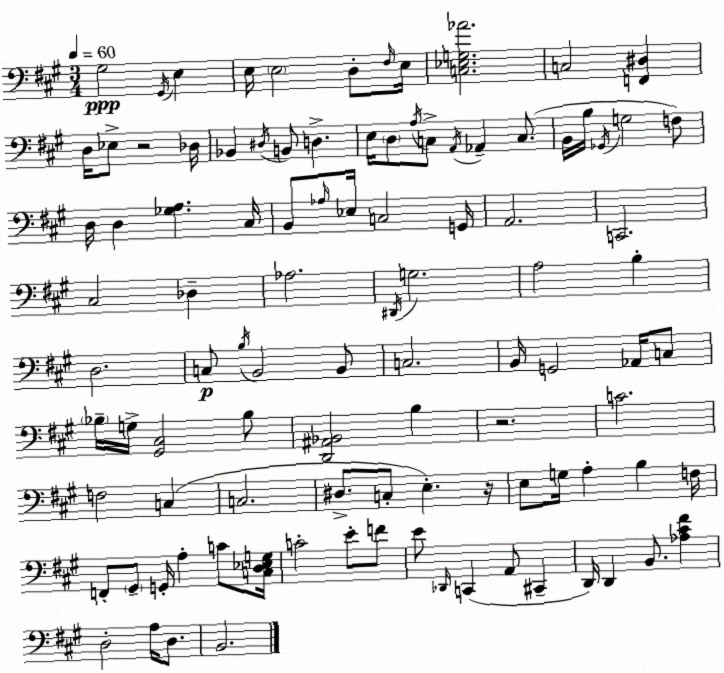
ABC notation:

X:1
T:
M:3/4
L:1/8
Q:1/4=60
K:A clef=bass
!ppp!G,4 {/G,,/2} E,2 | E,/2 E,4 .D, {F,/2} E,/2 | [=C,_E,=G,_A]6 | =C,4 [=F,,^D,]2 |
D,/2 !accent!_E, z4 _D,/2 | _B,,2 {/^D,/2} =B,, !accent!=D,3 | E,/2 D, {/A,/2} !accent!=C, {/A,,/2} !tenuto!_A,,2 (=C,3/2 | B,,/2 B,/2 {/_G,,/2} =G,4 =F,) |
D,/2 D,2 [_G,A,]3 C,/2 | B,, {_A,/2} _E,/2 =C,4 =G,,/2 | A,,6 | =C,,6 |
C,4 !tenuto!_D,2 | _A,6 | {/^D,,/2} =G,6 | A,4 .B,2 |
D,6 | !p!=C, {/B,/2} B,,4 B,, | =C,6 | B,,/2 =G,,4 _A,,/2 =C, |
!tenuto!_B,/2 !accent!=G,/2 [^G,,C,]4 _B, | [D,,^A,,_B,,]4 =B,2 | z6 | =C6 |
=F,4 (=C,2 | =C,6 | !accent!^D,3/2 .=C, .E,3) z/2 | E, =G,/2 .A,2 B,2 =F,/2 |
.=F,, !tenuto!G,, .=G,,/2 .A,2 =C [=C,D,_E,=G,]/2 | .=C4 .E =F | E {_D,,/2} (=C,,2 A,, !tenuto!^C,,2 | D,,/2) D,,2 B,,3/2 [_A,CF]2 |
.D,4 A,/2 D,3/2 | B,,6 |]